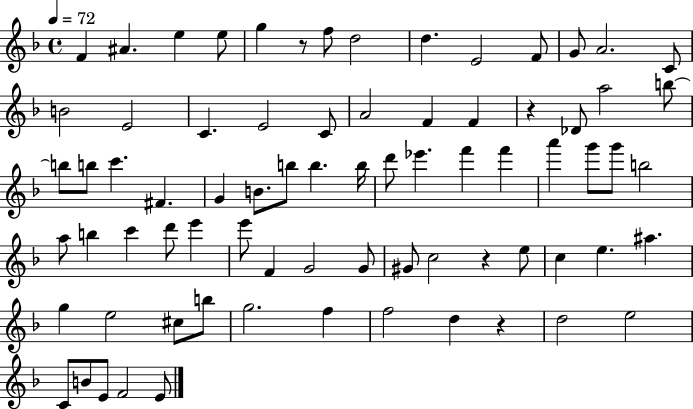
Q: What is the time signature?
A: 4/4